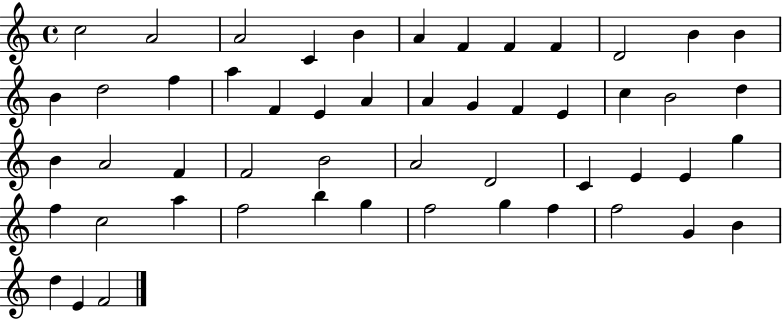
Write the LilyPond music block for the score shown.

{
  \clef treble
  \time 4/4
  \defaultTimeSignature
  \key c \major
  c''2 a'2 | a'2 c'4 b'4 | a'4 f'4 f'4 f'4 | d'2 b'4 b'4 | \break b'4 d''2 f''4 | a''4 f'4 e'4 a'4 | a'4 g'4 f'4 e'4 | c''4 b'2 d''4 | \break b'4 a'2 f'4 | f'2 b'2 | a'2 d'2 | c'4 e'4 e'4 g''4 | \break f''4 c''2 a''4 | f''2 b''4 g''4 | f''2 g''4 f''4 | f''2 g'4 b'4 | \break d''4 e'4 f'2 | \bar "|."
}